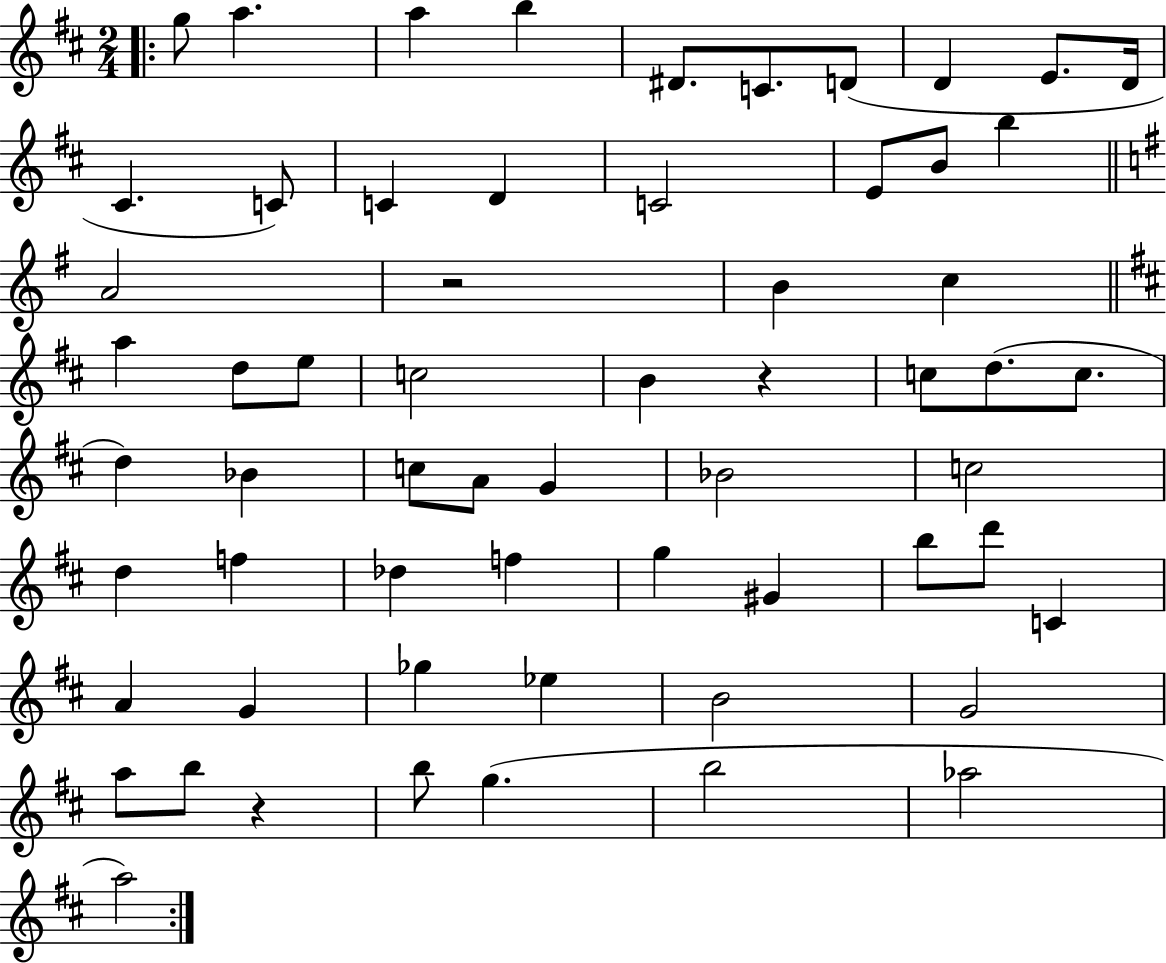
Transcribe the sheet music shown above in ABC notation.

X:1
T:
M:2/4
L:1/8
K:D
|: g a3 | a2 b2 | ^D3/2 =C3/2 (=D | D2 E3/2 D/2 |
C3 =C) | =C2 D2 | =C4 | E B b2 ||
K:G
A4 | z4 | B2 c2 ||
K:D
a2 d e | =c4 | B2 z2 | =c (d3/2 =c3/2 |
d2) _B2 | =c A G2 | _B4 | =c4 |
d2 =f2 | _d2 =f2 | g2 ^G2 | b d' =C2 |
A2 G2 | _g2 _e2 | B4 | G4 |
a b z2 | b (g3 | b4 | _a4 |
a4) :|